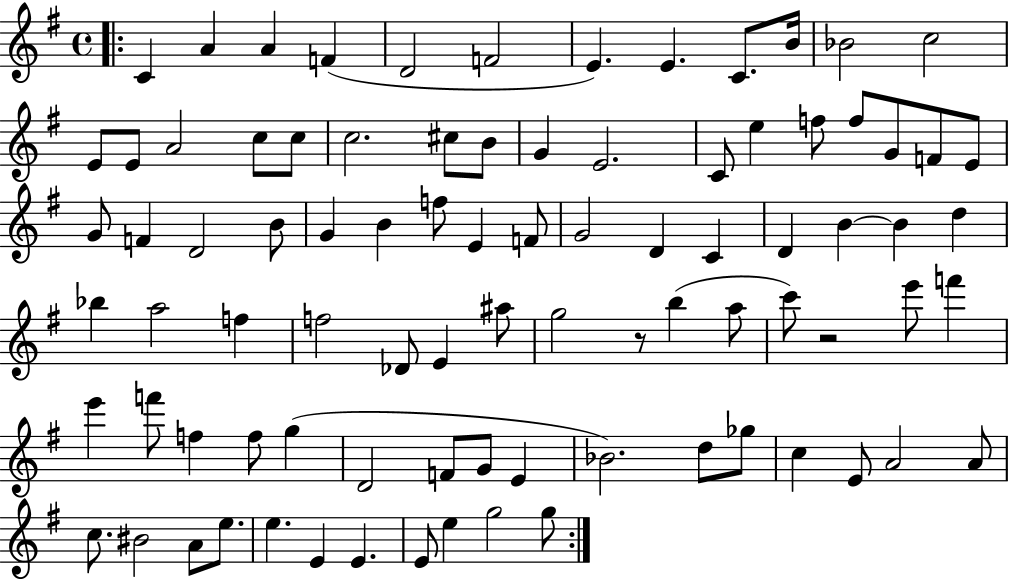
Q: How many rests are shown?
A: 2